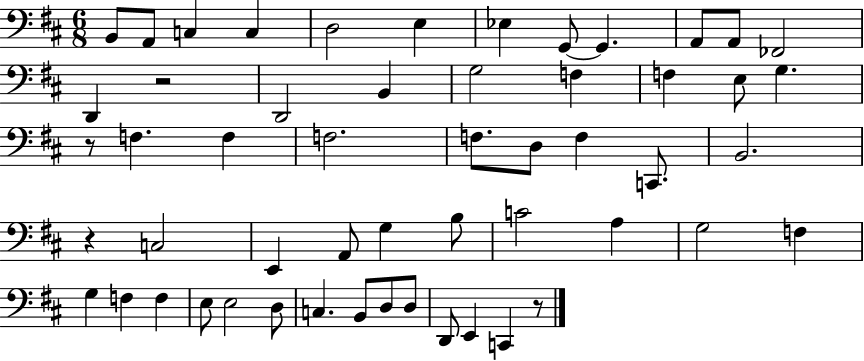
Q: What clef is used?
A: bass